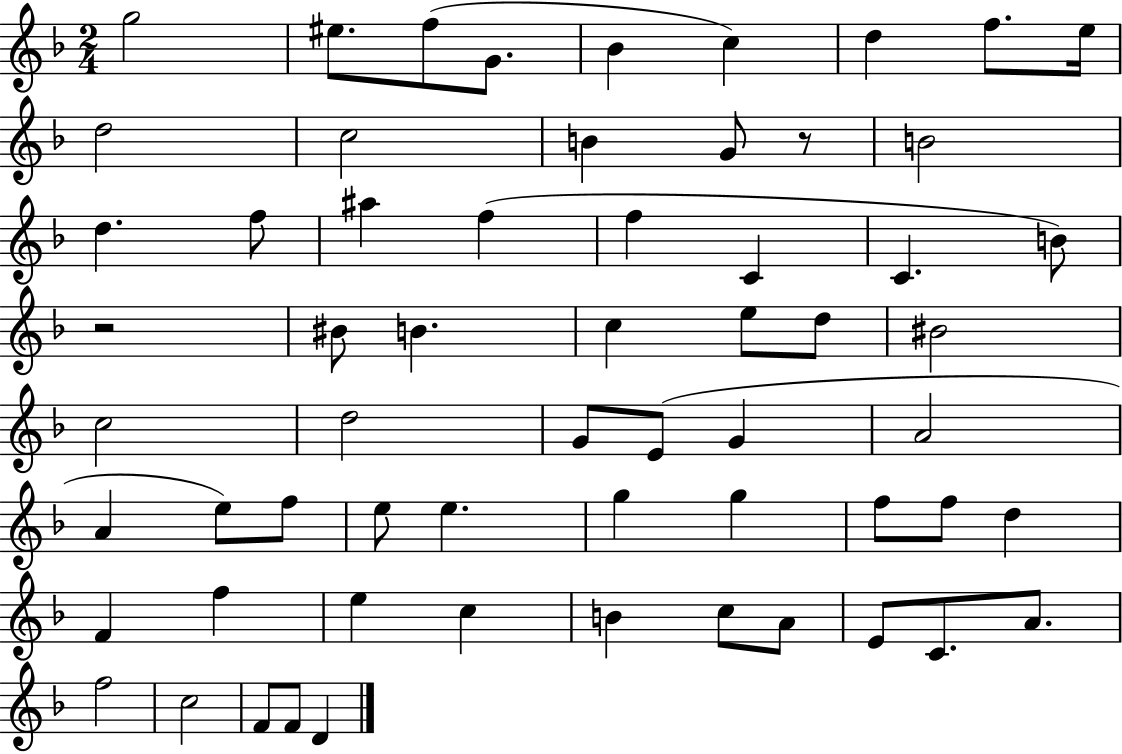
{
  \clef treble
  \numericTimeSignature
  \time 2/4
  \key f \major
  g''2 | eis''8. f''8( g'8. | bes'4 c''4) | d''4 f''8. e''16 | \break d''2 | c''2 | b'4 g'8 r8 | b'2 | \break d''4. f''8 | ais''4 f''4( | f''4 c'4 | c'4. b'8) | \break r2 | bis'8 b'4. | c''4 e''8 d''8 | bis'2 | \break c''2 | d''2 | g'8 e'8( g'4 | a'2 | \break a'4 e''8) f''8 | e''8 e''4. | g''4 g''4 | f''8 f''8 d''4 | \break f'4 f''4 | e''4 c''4 | b'4 c''8 a'8 | e'8 c'8. a'8. | \break f''2 | c''2 | f'8 f'8 d'4 | \bar "|."
}